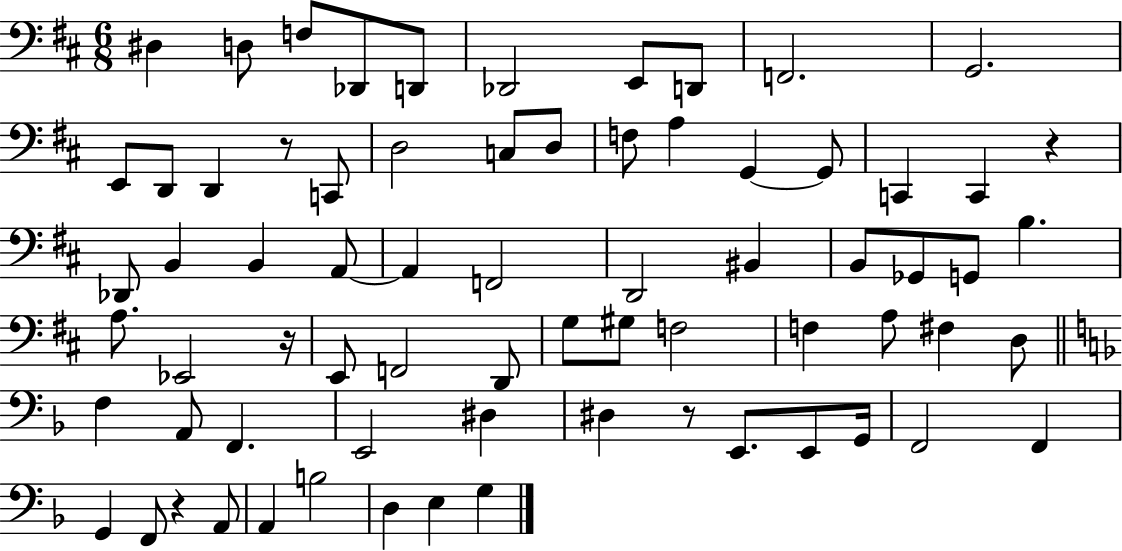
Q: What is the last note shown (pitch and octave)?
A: G3